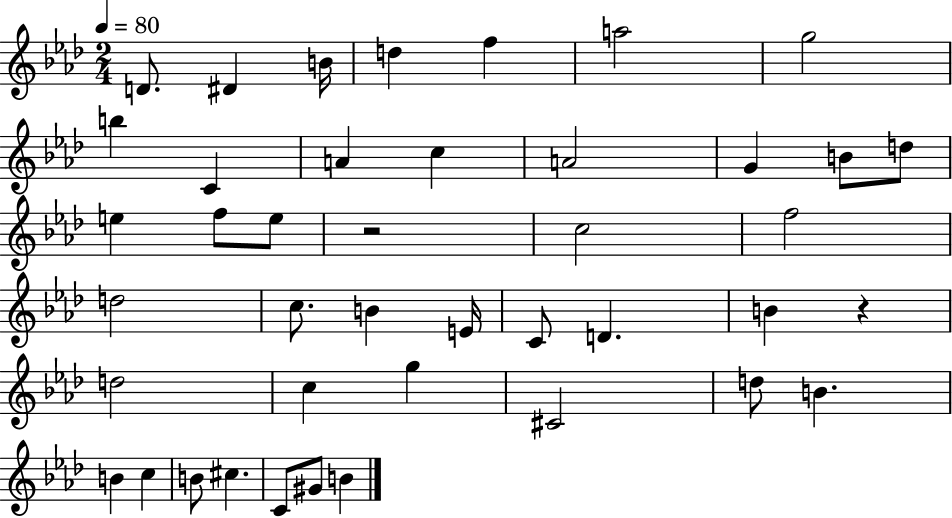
D4/e. D#4/q B4/s D5/q F5/q A5/h G5/h B5/q C4/q A4/q C5/q A4/h G4/q B4/e D5/e E5/q F5/e E5/e R/h C5/h F5/h D5/h C5/e. B4/q E4/s C4/e D4/q. B4/q R/q D5/h C5/q G5/q C#4/h D5/e B4/q. B4/q C5/q B4/e C#5/q. C4/e G#4/e B4/q